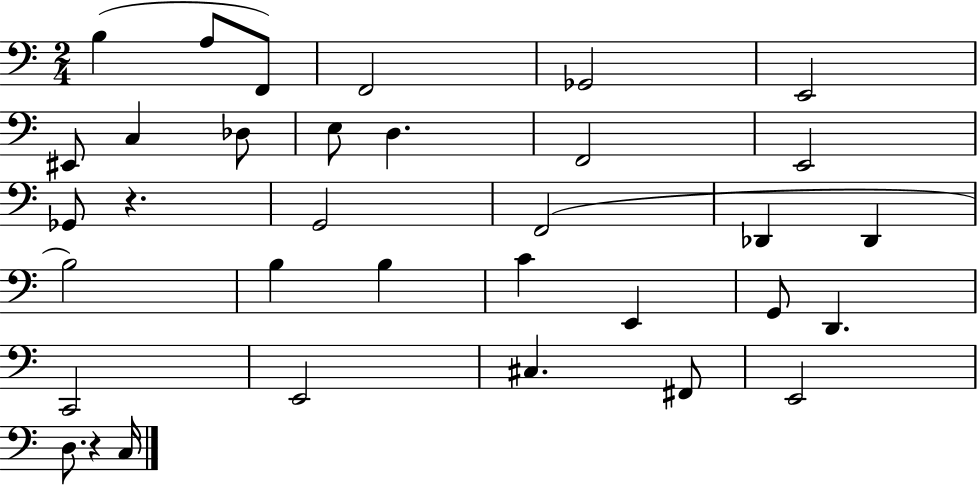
X:1
T:
M:2/4
L:1/8
K:C clef=bass
(B,2 A, F,,) | F,,4 | _G,,4 | E,,4 |
^E,, C,2 _D, | E, D,3 | F,,4 | E,,4 |
_G,, z3 | G,,4 | (F,,4 | _D,,2 _D,,2 |
B,4) | B,2 B,2 | C2 E,,2 | G,, D,,3 |
C,,4 | E,,4 | ^C,3 ^F,, | E,,4 |
D,3/2 z2 C,/2 |]